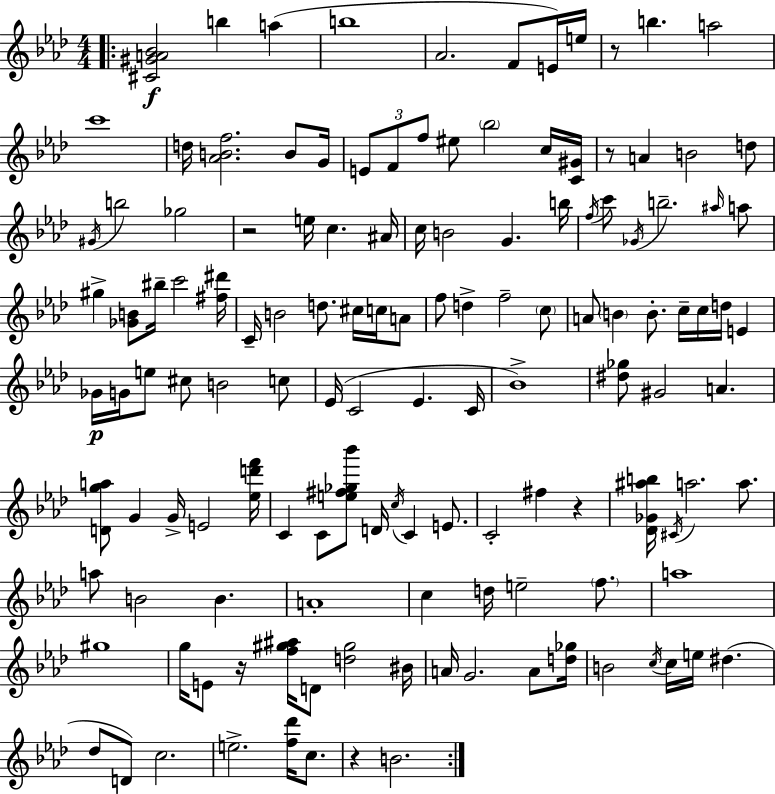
{
  \clef treble
  \numericTimeSignature
  \time 4/4
  \key aes \major
  \repeat volta 2 { \bar ".|:" <cis' gis' a' bes'>2\f b''4 a''4( | b''1 | aes'2. f'8 e'16) e''16 | r8 b''4. a''2 | \break c'''1 | d''16 <aes' b' f''>2. b'8 g'16 | \tuplet 3/2 { e'8 f'8 f''8 } eis''8 \parenthesize bes''2 c''16 <c' gis'>16 | r8 a'4 b'2 d''8 | \break \acciaccatura { gis'16 } b''2 ges''2 | r2 e''16 c''4. ais'16 | c''16 b'2 g'4. b''16 | \acciaccatura { f''16 } c'''8 \acciaccatura { ges'16 } b''2.-- \grace { ais''16 } a''8 | \break gis''4-> <ges' b'>8 bis''16-- c'''2 <fis'' dis'''>16 | c'16-- b'2 d''8. cis''16 c''16 a'8 | f''8 d''4-> f''2-- \parenthesize c''8 | a'8 \parenthesize b'4 b'8.-. c''16-- c''16 d''16 e'4 | \break ges'16\p g'16 e''8 cis''8 b'2 c''8 | ees'16( c'2 ees'4. c'16 | bes'1->) | <dis'' ges''>8 gis'2 a'4. | \break <d' g'' a''>8 g'4 g'16-> e'2 <ees'' d''' f'''>16 | c'4 c'8 <e'' fis'' ges'' bes'''>8 d'16 \acciaccatura { c''16 } c'4 e'8. | c'2-. fis''4 r4 | <des' ges' ais'' b''>16 \acciaccatura { cis'16 } a''2. a''8. | \break a''8 b'2 b'4. | a'1-. | c''4 d''16 e''2-- \parenthesize f''8. | a''1 | \break gis''1 | g''16 e'8 r16 <f'' gis'' ais''>16 d'8 <d'' gis''>2 bis'16 | a'16 g'2. a'8 <d'' ges''>16 | b'2 \acciaccatura { c''16 } c''16 e''16 dis''4.( | \break des''8 d'8) c''2. | e''2.-> <f'' des'''>16 c''8. | r4 b'2. | }
}